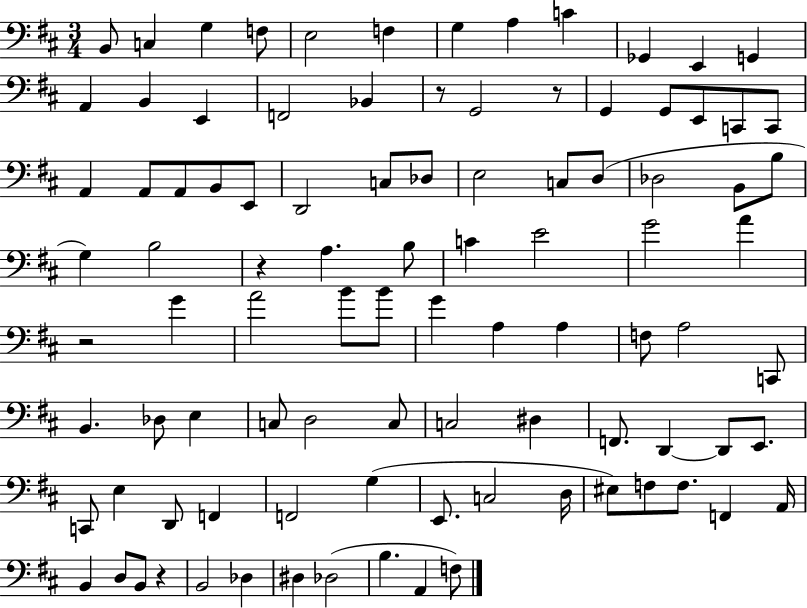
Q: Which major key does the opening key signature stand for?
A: D major